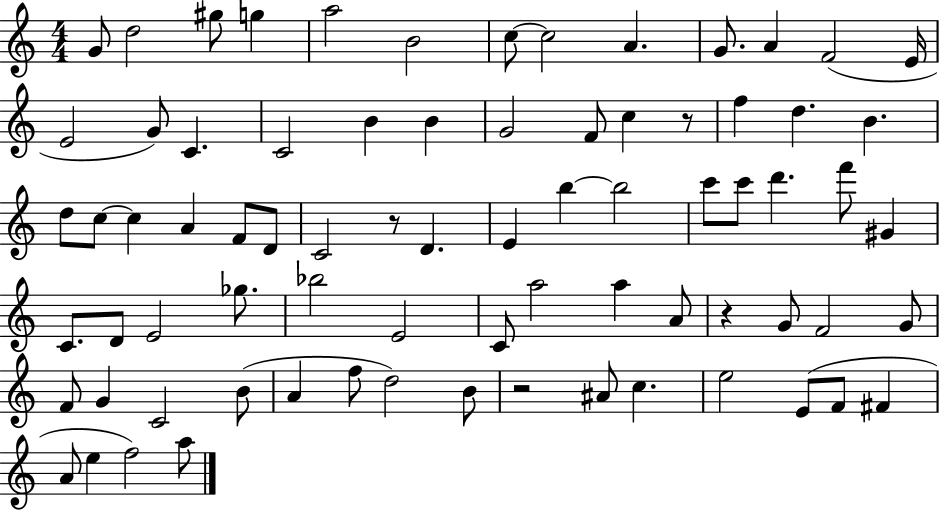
X:1
T:
M:4/4
L:1/8
K:C
G d4 ^g =g2 | a4 B4 | c- c4 A3 | G3/2 A2 (F4 E/2 |
E4 G) C3 | C4 B2 B2 | G4 F c2 z | f2 d3 B3 |
d c- c2 A2 F D | C4 z D3 | E2 b2- b4 | c' c' d'3 f' ^G2 |
C3/2 D E4 _g3/2 | _b4 E4 | C a4 a2 A | z2 G F4 G |
F G2 C4 (B | A2 f d4) B | z4 ^A c3 | e4 (E F ^F2 |
A e2 f4) a |]